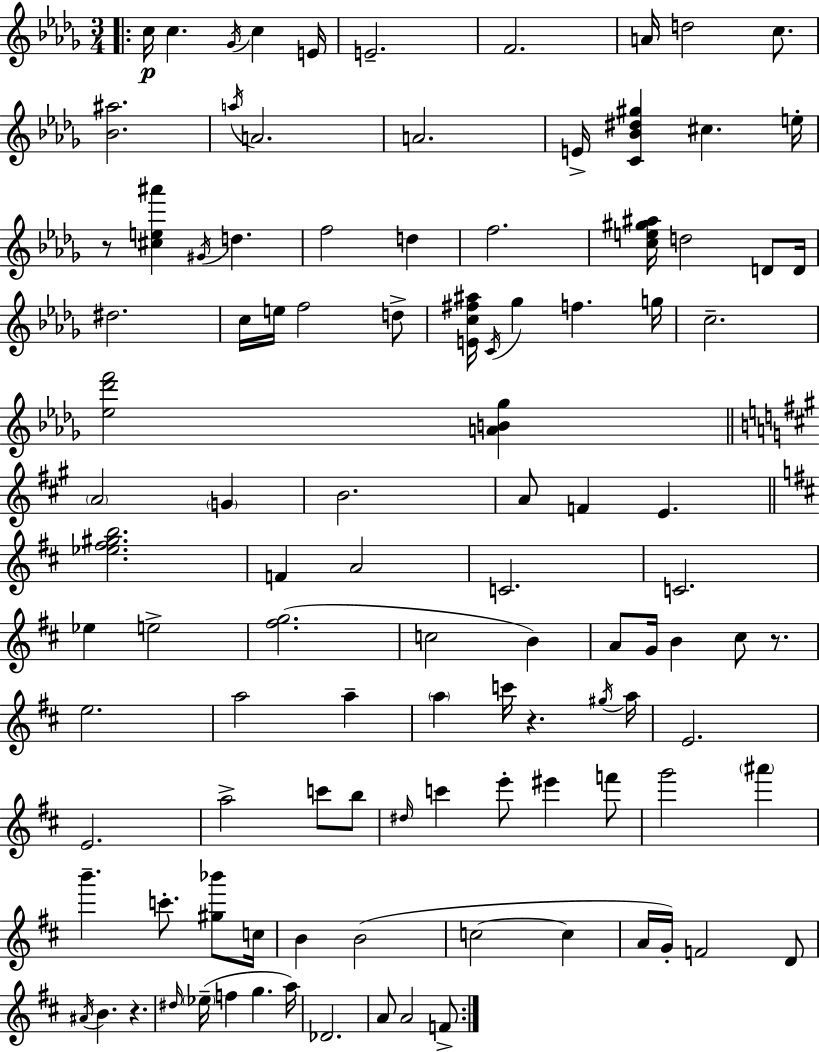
X:1
T:
M:3/4
L:1/8
K:Bbm
|: !p!c/2 c3 {/G/2} c2 =E/2 | !tenuto!=E6 | F6 | =A/2 =d4 c3/2 |
[B^a]6 | {/=a/2} =A6 | =A6 | !accent!=E/2 [CB^d^g]2 ^c3 .=e/2 |
z [^c=e^a']2 {/^G/2} =d3 | f4 =d2 | f6 | [c=e^g^a]/2 =d4 =D =D/2 |
^d6 | c/2 =e/2 f4 !accent!=d | [=Ec^f^a]/2 {/C/2} g2 =f3 =g/2 | !tenuto!c6 |
[ed'f']4 [=A=Bg]2 ||
K:A
A4 =G2 | B6 | A =F2 E3 ||
K:D
[_ef^gb]6 | =F2 A4 | =C6 | =C6 |
_e2 !accent!=e4 | ([fg]6 | =c4 B2) | A G/2 B2 c z3/2 |
e6 | a4 !tenuto!a2 | a2 =c'/2 z3 {/^g/2} a/2 | E6 |
E6 | !accent!a4 =c' b | {^d/2} =c'2 .e' ^e'2 =f' | g'4 ^a'2 |
!tenuto!b'3 .=c'3/2 [^g_b'] =c/2 | B2 (B4 | =c4- =c2 | A/2 .G/2) =F4 D |
{/^A/2} B3 z3 | {^d/2} (!tenuto!_e/2 =f2 g3 a/2) | _D6 | A A4 !accent!=F :|